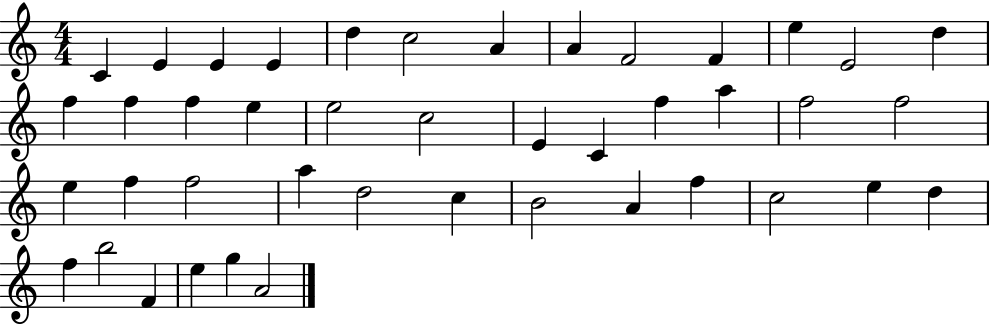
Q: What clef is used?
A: treble